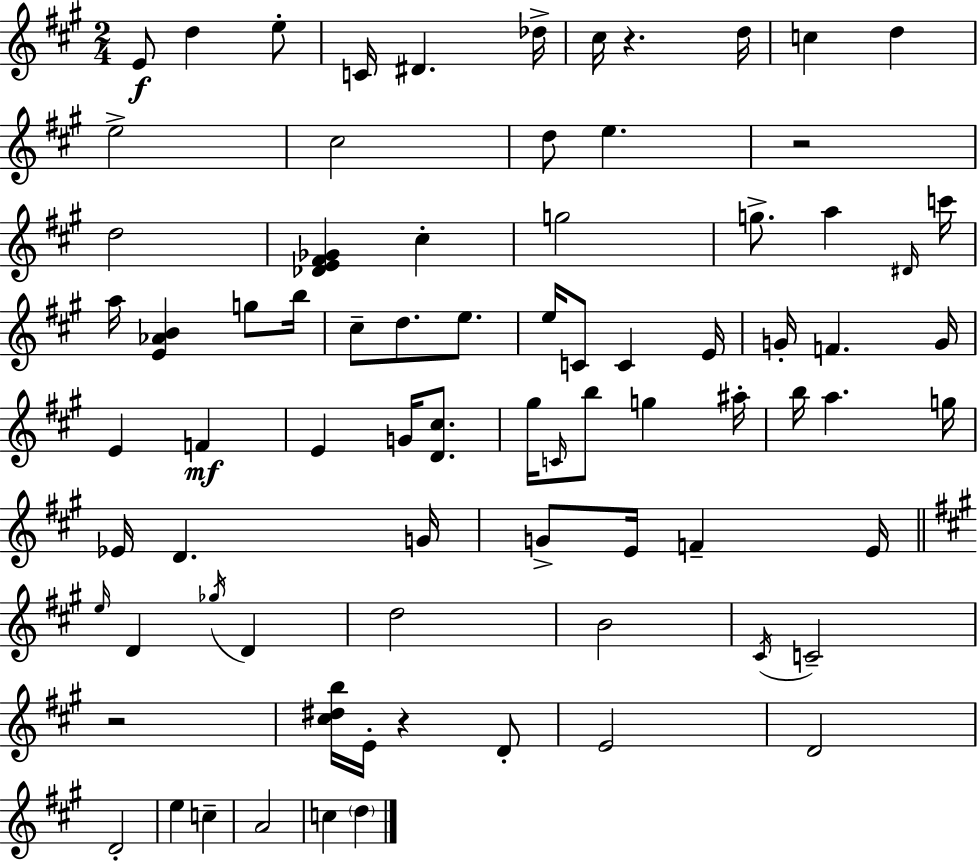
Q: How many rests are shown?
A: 4